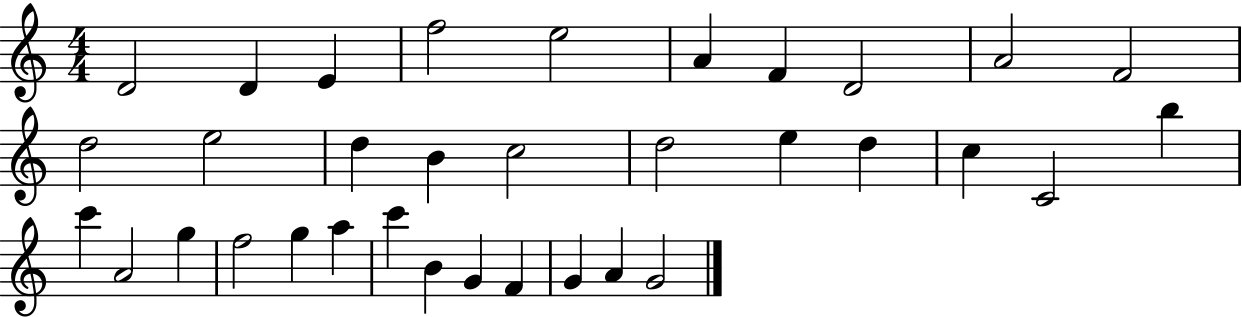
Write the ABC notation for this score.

X:1
T:
M:4/4
L:1/8
K:C
D4 D2 E2 | f4 e4 | A2 F2 D4 | A4 F4 |
d4 e4 | d2 B2 c4 | d4 e2 d2 | c2 C4 b2 |
c'2 A4 g2 | f4 g2 a2 | c'2 B2 G2 F2 | G2 A2 G4 |]